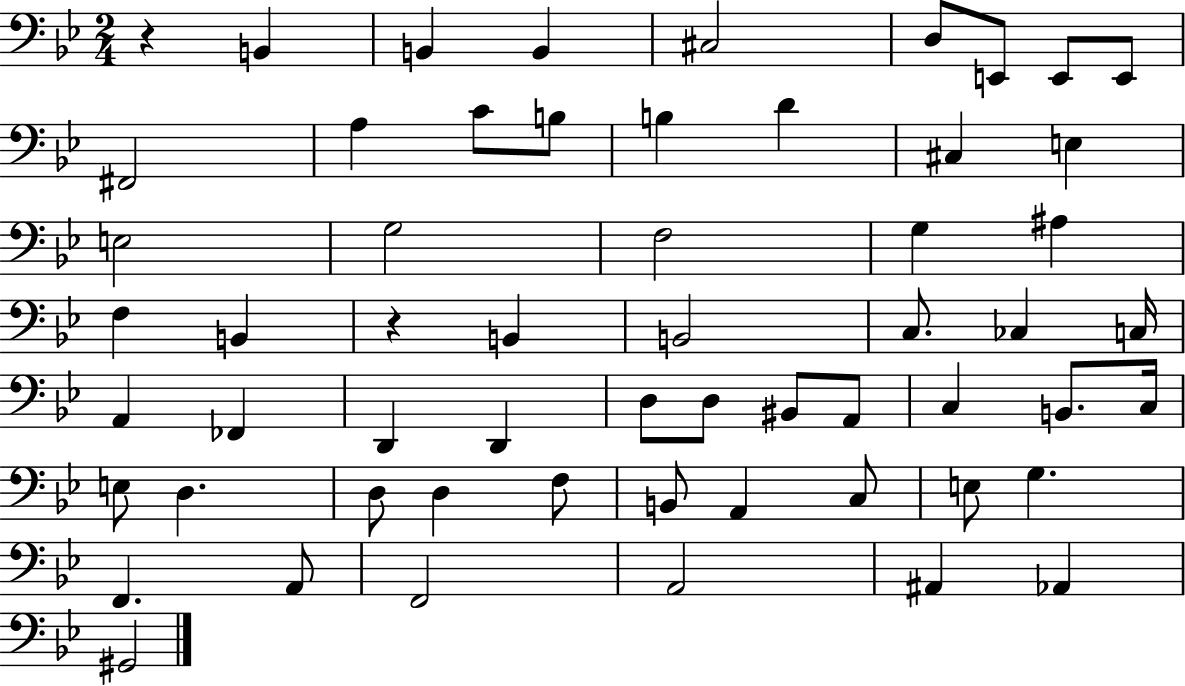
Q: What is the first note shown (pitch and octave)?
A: B2